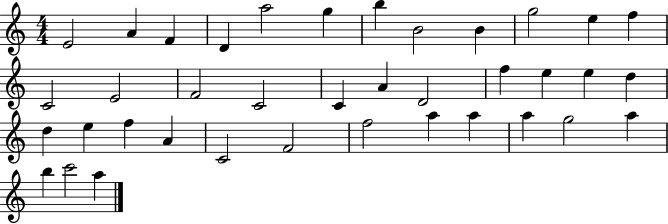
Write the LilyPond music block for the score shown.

{
  \clef treble
  \numericTimeSignature
  \time 4/4
  \key c \major
  e'2 a'4 f'4 | d'4 a''2 g''4 | b''4 b'2 b'4 | g''2 e''4 f''4 | \break c'2 e'2 | f'2 c'2 | c'4 a'4 d'2 | f''4 e''4 e''4 d''4 | \break d''4 e''4 f''4 a'4 | c'2 f'2 | f''2 a''4 a''4 | a''4 g''2 a''4 | \break b''4 c'''2 a''4 | \bar "|."
}